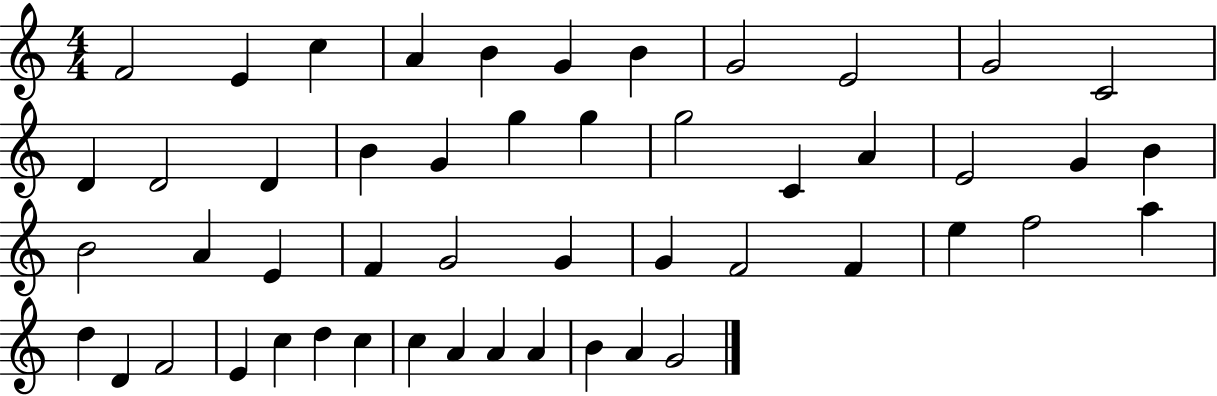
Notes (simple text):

F4/h E4/q C5/q A4/q B4/q G4/q B4/q G4/h E4/h G4/h C4/h D4/q D4/h D4/q B4/q G4/q G5/q G5/q G5/h C4/q A4/q E4/h G4/q B4/q B4/h A4/q E4/q F4/q G4/h G4/q G4/q F4/h F4/q E5/q F5/h A5/q D5/q D4/q F4/h E4/q C5/q D5/q C5/q C5/q A4/q A4/q A4/q B4/q A4/q G4/h